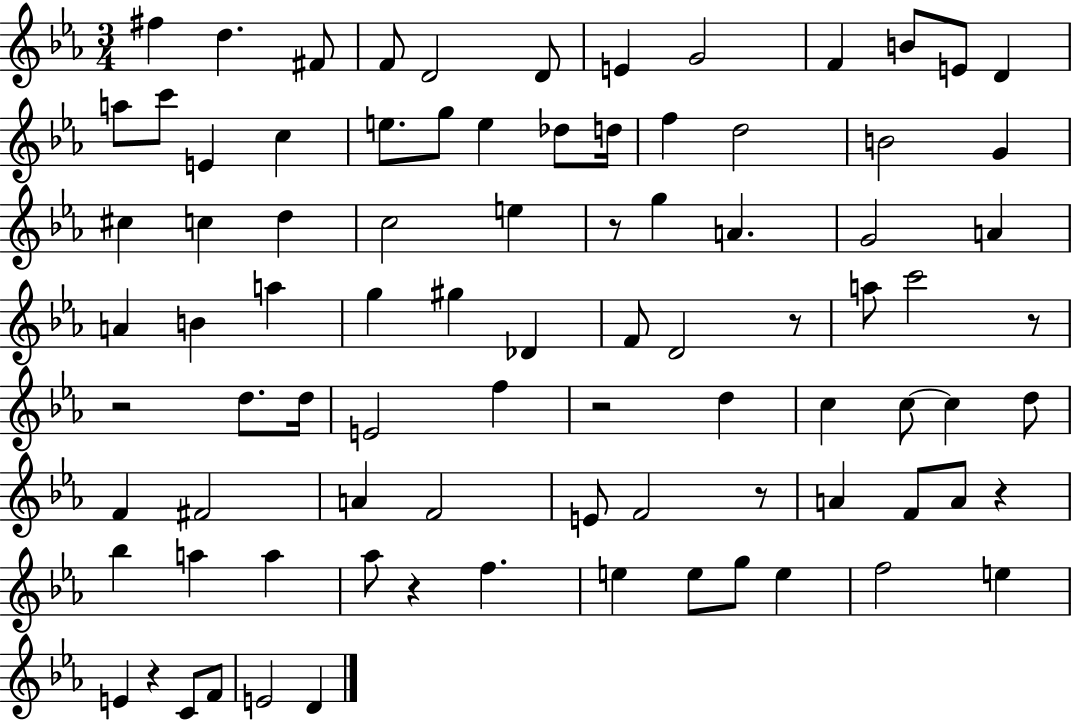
F#5/q D5/q. F#4/e F4/e D4/h D4/e E4/q G4/h F4/q B4/e E4/e D4/q A5/e C6/e E4/q C5/q E5/e. G5/e E5/q Db5/e D5/s F5/q D5/h B4/h G4/q C#5/q C5/q D5/q C5/h E5/q R/e G5/q A4/q. G4/h A4/q A4/q B4/q A5/q G5/q G#5/q Db4/q F4/e D4/h R/e A5/e C6/h R/e R/h D5/e. D5/s E4/h F5/q R/h D5/q C5/q C5/e C5/q D5/e F4/q F#4/h A4/q F4/h E4/e F4/h R/e A4/q F4/e A4/e R/q Bb5/q A5/q A5/q Ab5/e R/q F5/q. E5/q E5/e G5/e E5/q F5/h E5/q E4/q R/q C4/e F4/e E4/h D4/q